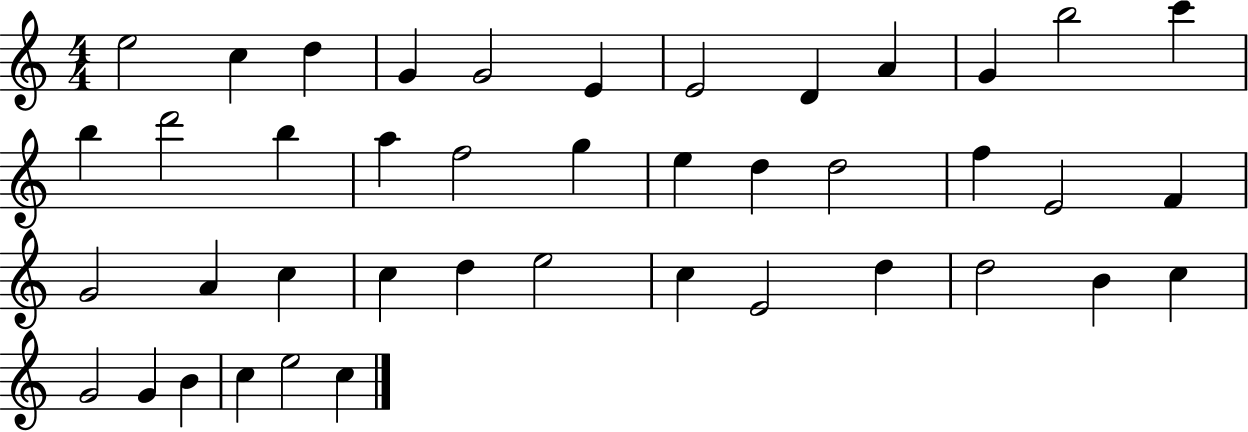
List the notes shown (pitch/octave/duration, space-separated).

E5/h C5/q D5/q G4/q G4/h E4/q E4/h D4/q A4/q G4/q B5/h C6/q B5/q D6/h B5/q A5/q F5/h G5/q E5/q D5/q D5/h F5/q E4/h F4/q G4/h A4/q C5/q C5/q D5/q E5/h C5/q E4/h D5/q D5/h B4/q C5/q G4/h G4/q B4/q C5/q E5/h C5/q